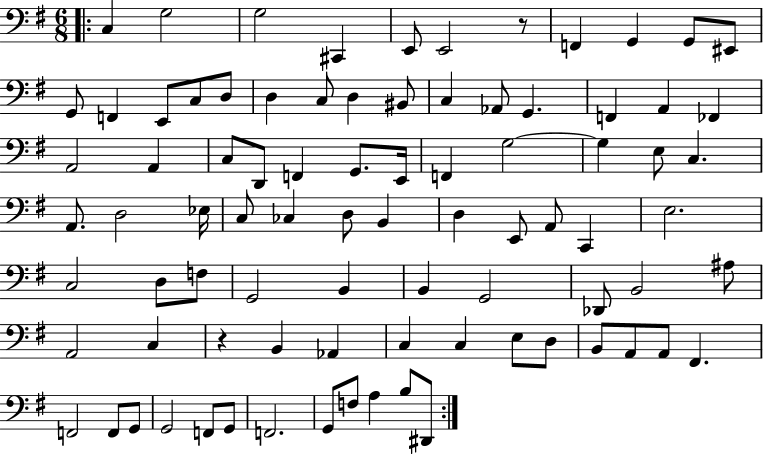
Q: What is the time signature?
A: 6/8